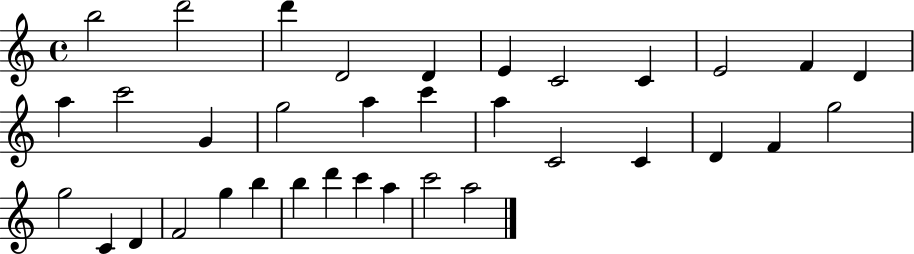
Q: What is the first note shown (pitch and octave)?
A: B5